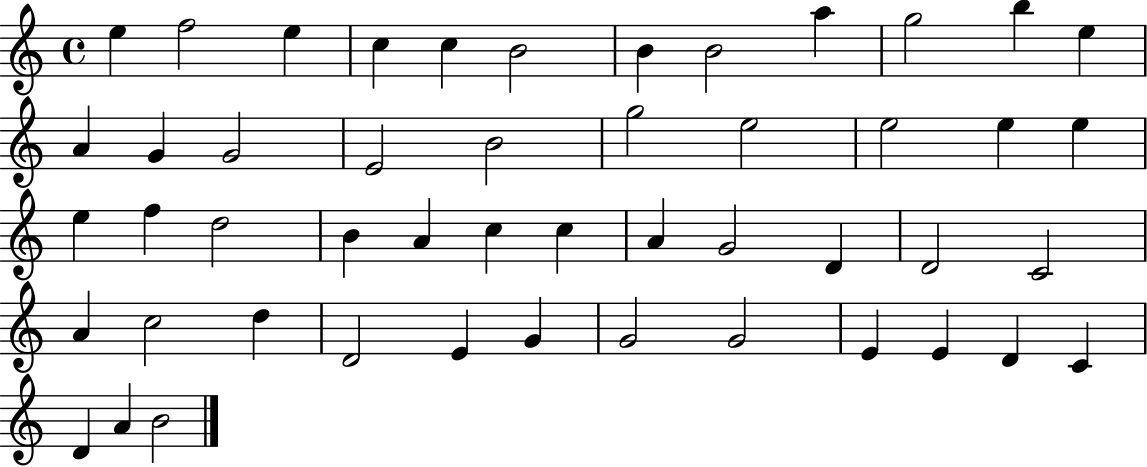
{
  \clef treble
  \time 4/4
  \defaultTimeSignature
  \key c \major
  e''4 f''2 e''4 | c''4 c''4 b'2 | b'4 b'2 a''4 | g''2 b''4 e''4 | \break a'4 g'4 g'2 | e'2 b'2 | g''2 e''2 | e''2 e''4 e''4 | \break e''4 f''4 d''2 | b'4 a'4 c''4 c''4 | a'4 g'2 d'4 | d'2 c'2 | \break a'4 c''2 d''4 | d'2 e'4 g'4 | g'2 g'2 | e'4 e'4 d'4 c'4 | \break d'4 a'4 b'2 | \bar "|."
}